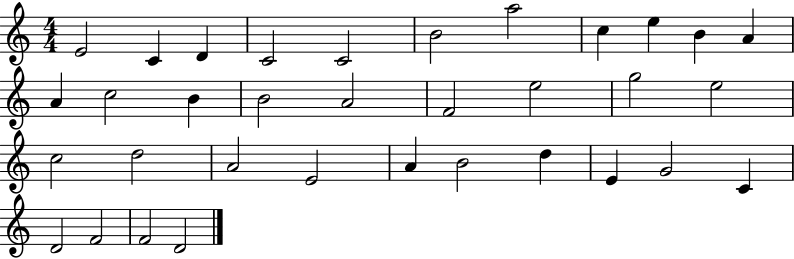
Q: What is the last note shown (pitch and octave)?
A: D4